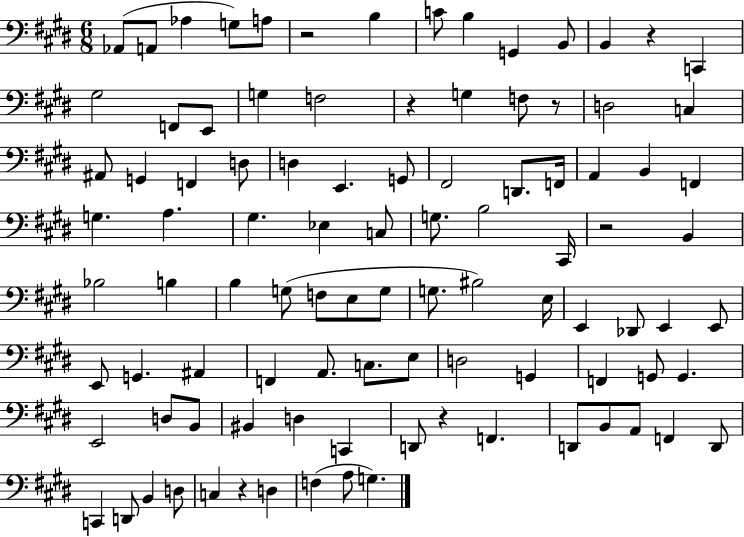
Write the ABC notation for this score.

X:1
T:
M:6/8
L:1/8
K:E clef=bass
(_A,, =A,, _A,2 =G,) =A, | z4 B,2 | =C B,2 =G,,2 B,, | B,,2 z2 =C,,2 |
G,4 =F,, E,, | =G,2 =F,4 | z2 =G,2 =F, z | =D,4 =C,2 |
^A,, =G,,2 =F,,2 =D, | =D,2 E,,3 =G,, | F,,4 =D,,3/2 =F,,/2 | A,,2 B,,2 =F,,2 |
=G,3 A,3 | G,3 _E,2 =C, | =G,3/2 B,4 C,,/2 | z4 B,,2 |
_B,4 =B,2 | B,2 (=G, =F, E, =G, | =G,3/2 ^B,4) E,/2 | E,,2 _D,, E,,2 E,, |
E,, =G,,3 ^A,,2 | =F,,2 A,,3/2 =C,3/2 E, | =D,4 =G,,2 | =F,,2 =G,, =G,,3 |
E,,4 =D, B,, | ^B,,2 =D,2 =C,,2 | =D,, z2 =F,,3 | =D,, B,, A,, =F,,2 =D,, |
=C,,2 =D,, B,,2 =D, | =C,2 z2 =D,2 | (=F,2 A, =G,3) |]